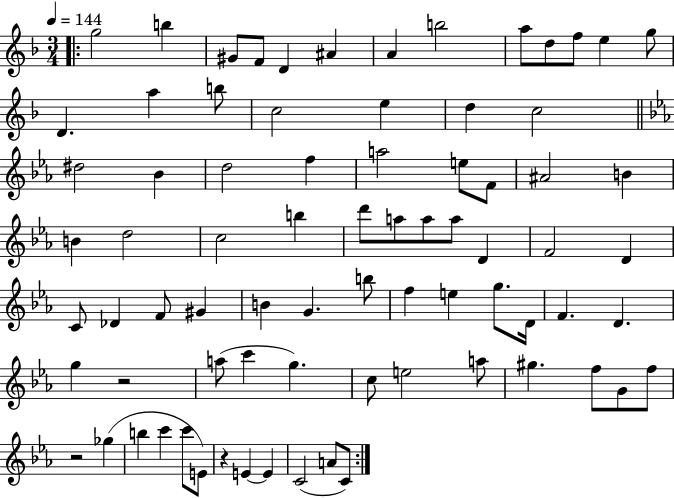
X:1
T:
M:3/4
L:1/8
Q:1/4=144
K:F
|: g4 =b2 | ^G F D2 ^A2 | A2 =b4 | a d f e2 g |
D3 a2 =b | c4 e2 | d2 c4 ||
K:Eb
^d4 B2 | d4 f2 | =a4 =e F | ^A4 =B2 |
=B2 d4 | c4 =b2 | d' =a =a =a D2 | F4 D2 |
C _D2 F ^G2 | =B2 G3 =b | f2 =e2 g3/2 D/2 | F3 D3 |
g2 z4 | (=a c'2 g3) | c =e4 =a | ^g3 f =G f |
z4 (_g2 | =b2 c'2 c' =E) | z2 =E2- =E2 | (C4 =A C) :|